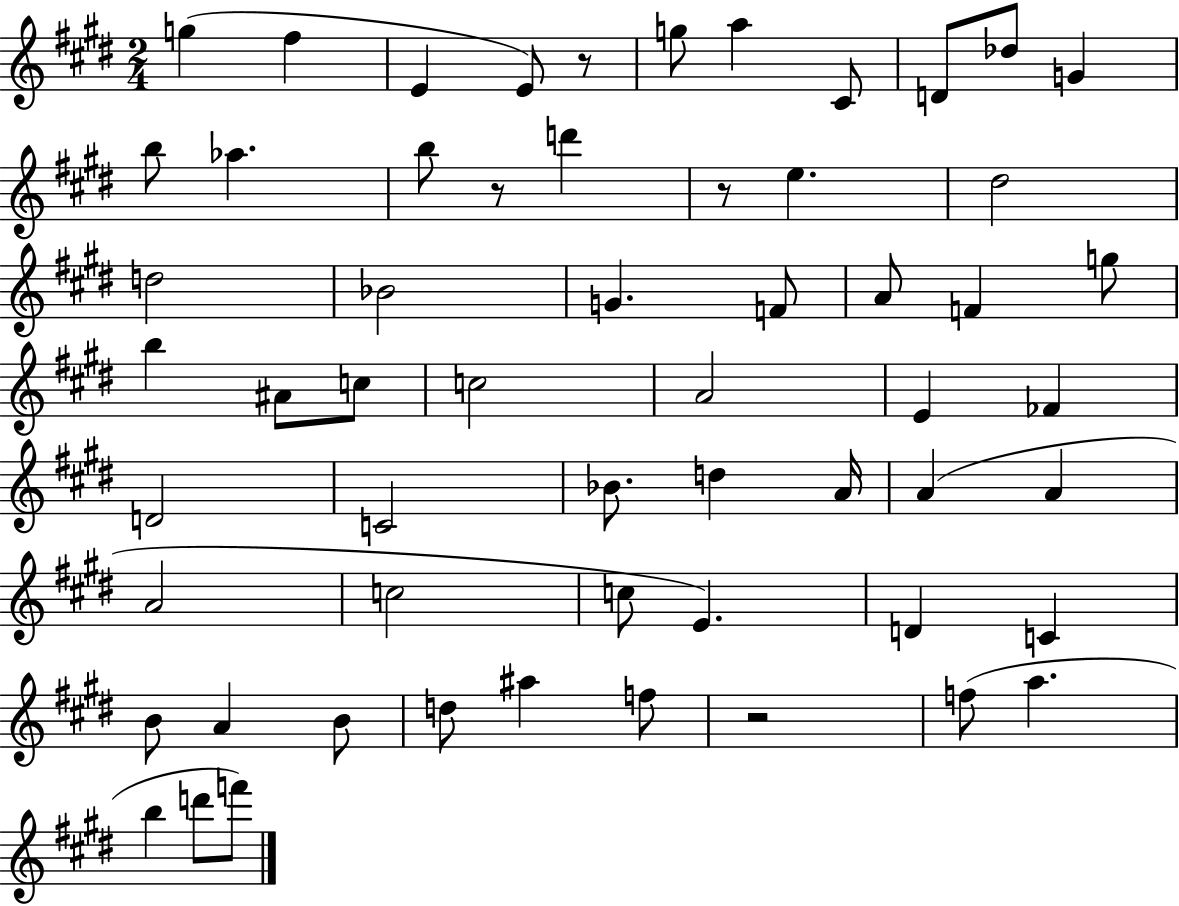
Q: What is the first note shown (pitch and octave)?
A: G5